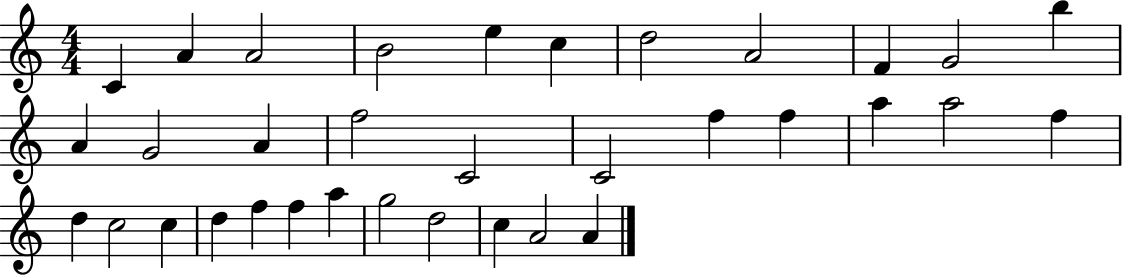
{
  \clef treble
  \numericTimeSignature
  \time 4/4
  \key c \major
  c'4 a'4 a'2 | b'2 e''4 c''4 | d''2 a'2 | f'4 g'2 b''4 | \break a'4 g'2 a'4 | f''2 c'2 | c'2 f''4 f''4 | a''4 a''2 f''4 | \break d''4 c''2 c''4 | d''4 f''4 f''4 a''4 | g''2 d''2 | c''4 a'2 a'4 | \break \bar "|."
}